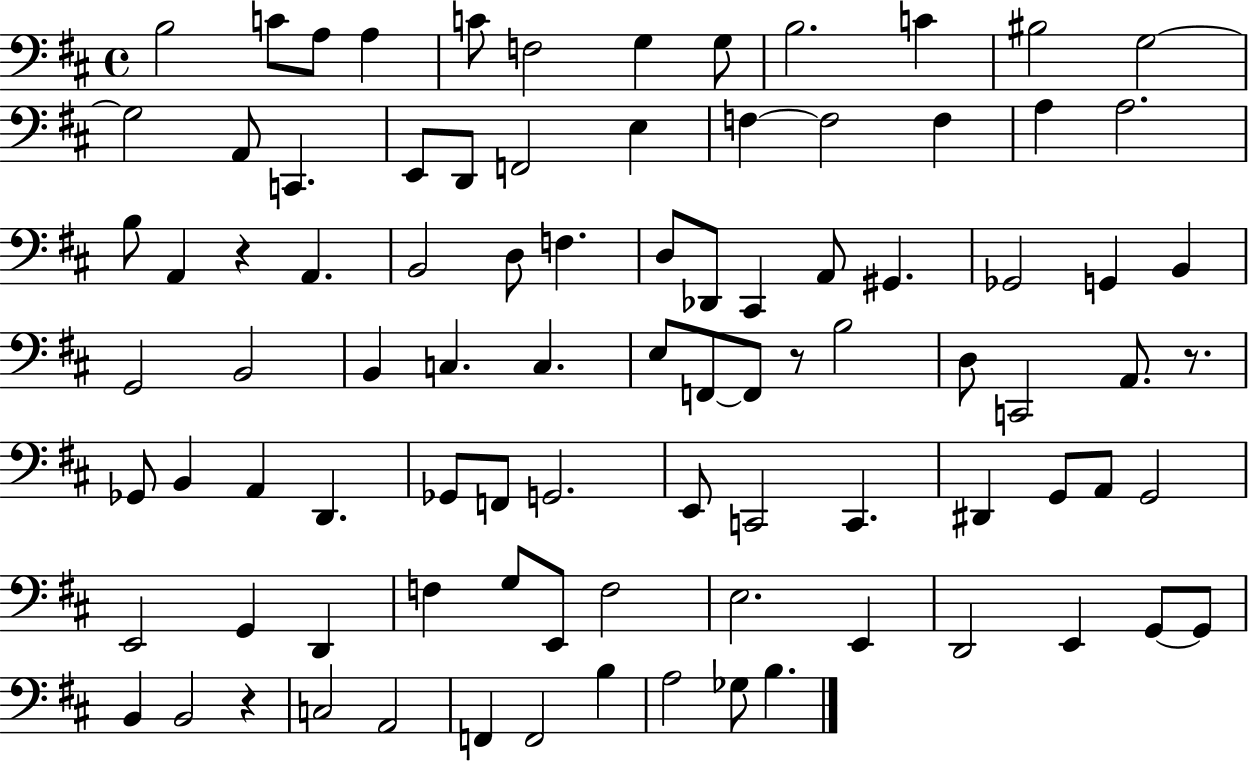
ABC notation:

X:1
T:
M:C
L:1/8
K:D clef=bass
B,4 =C A, A,2 | =C =F,4 G,2 G, | B,6 =C2 | ^B,4 G,4- |
G,4 A,, =C,,3 | E,, D,, =F,,4 E,2 | =F,2- =F,4 =F,2 | A,2 A,6 |
B, A,,2 z2 A,,3 | B,,4 D, =F,3 | D, _D,, C,,2 A,, ^G,,3 | _G,,4 =G,,2 B,,2 |
G,,4 B,,4 | B,,2 =C,3 =C,3 | E, =F,,- =F,, z B,4 | D, =C,,4 A,,3/2 z3/2 |
_G,, B,,2 A,,2 D,,3 | _G,, =F,, =G,,6 | E,, =C,,4 =C,,3 | ^D,,2 G,, A,, G,,4 |
E,,4 G,,2 D,,2 | =F,2 G, E,, =F,4 | E,6 E,,2 | D,,4 E,,2 G,,- G,, |
B,,2 B,,4 z2 | =C,4 A,,4 | =F,,2 =F,,4 B,2 | A,4 _G, B,3 |]